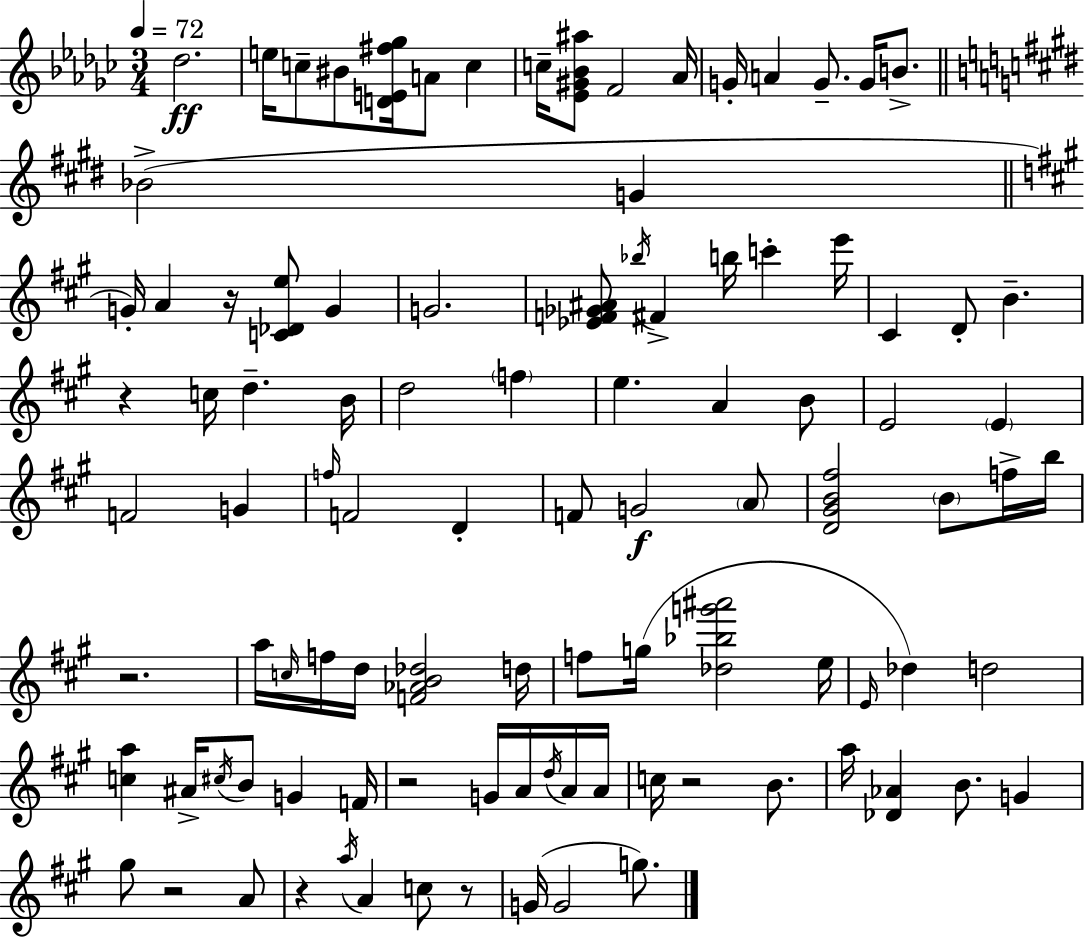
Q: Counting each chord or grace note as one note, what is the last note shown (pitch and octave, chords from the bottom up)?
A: G5